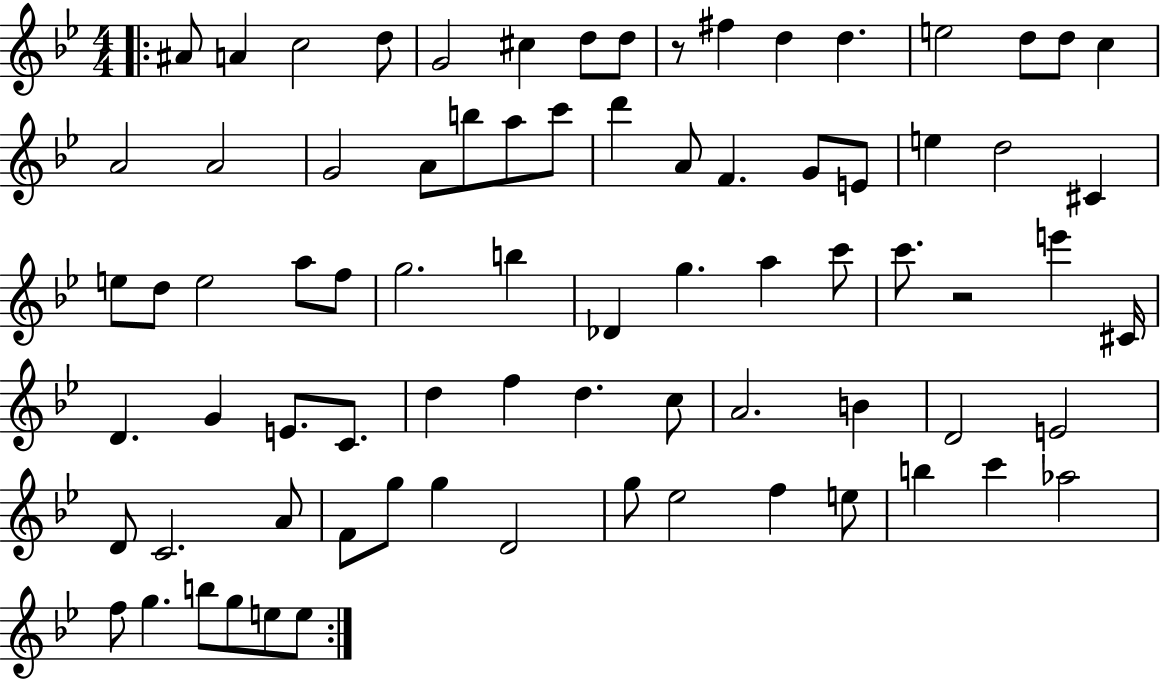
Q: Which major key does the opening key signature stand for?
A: Bb major